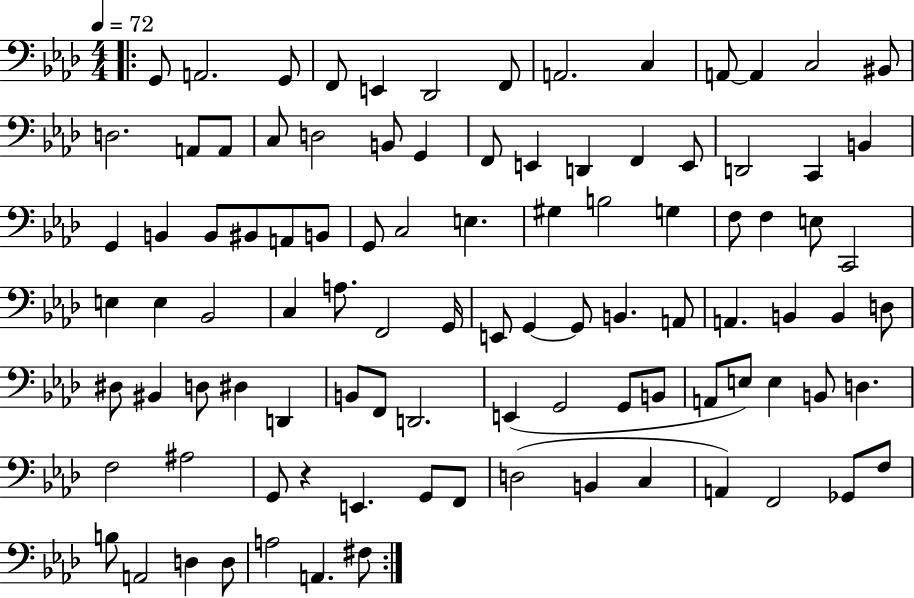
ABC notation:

X:1
T:
M:4/4
L:1/8
Q:1/4=72
K:Ab clef=bass
|: G,, =A,,6 G,, | F,, =E,,2 D,,4 F,, | =A,,6 C,2 | =A,,- =A,,2 C,4 ^B,, |
=D,6 =A,, =A,, | C, =D,4 =B,, G,,2 | F,, =E,,2 =D,,2 F,,2 =E,, | =D,,4 C,,2 =B,,2 |
G,,2 =B,,2 =B,, ^B,, =A,, =B,, | G,, C,4 =E,3 | ^G,2 =B,4 =G,2 | F, F,2 =E, C,,4 |
=E,2 =E,2 B,,4 | C,2 =A,3/2 F,,4 G,,/2 | =E,, G,,2- G,, =B,,3 =A,, | =A,,3 =B,,2 =B,,2 =D, |
^D, ^B,,2 =D, ^D,2 =D,,2 | =B,, F,, =D,,6 | (=E,,2 G,,4 G,, =B,, | =A,, =E,) =E,2 =B,, =D,3 |
F,4 ^A,4 | G,, z2 =E,,3 G,, F,, | (=D,4 =B,,2 C,2 | =A,,2) F,,4 _G,, F, |
=B, =A,,4 =D,2 =D, | =A,4 =A,,3 ^F, :|